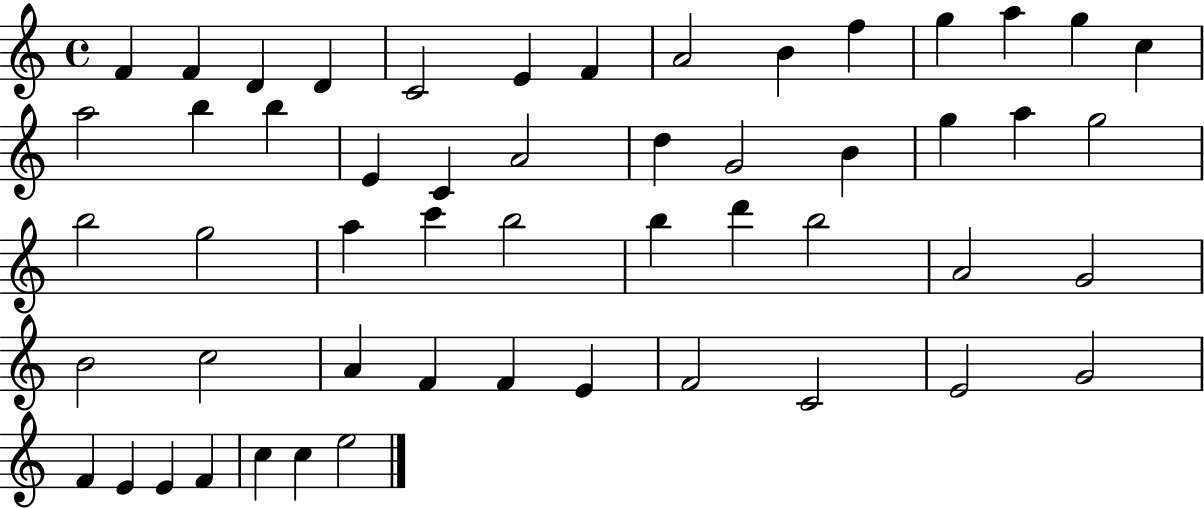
F4/q F4/q D4/q D4/q C4/h E4/q F4/q A4/h B4/q F5/q G5/q A5/q G5/q C5/q A5/h B5/q B5/q E4/q C4/q A4/h D5/q G4/h B4/q G5/q A5/q G5/h B5/h G5/h A5/q C6/q B5/h B5/q D6/q B5/h A4/h G4/h B4/h C5/h A4/q F4/q F4/q E4/q F4/h C4/h E4/h G4/h F4/q E4/q E4/q F4/q C5/q C5/q E5/h